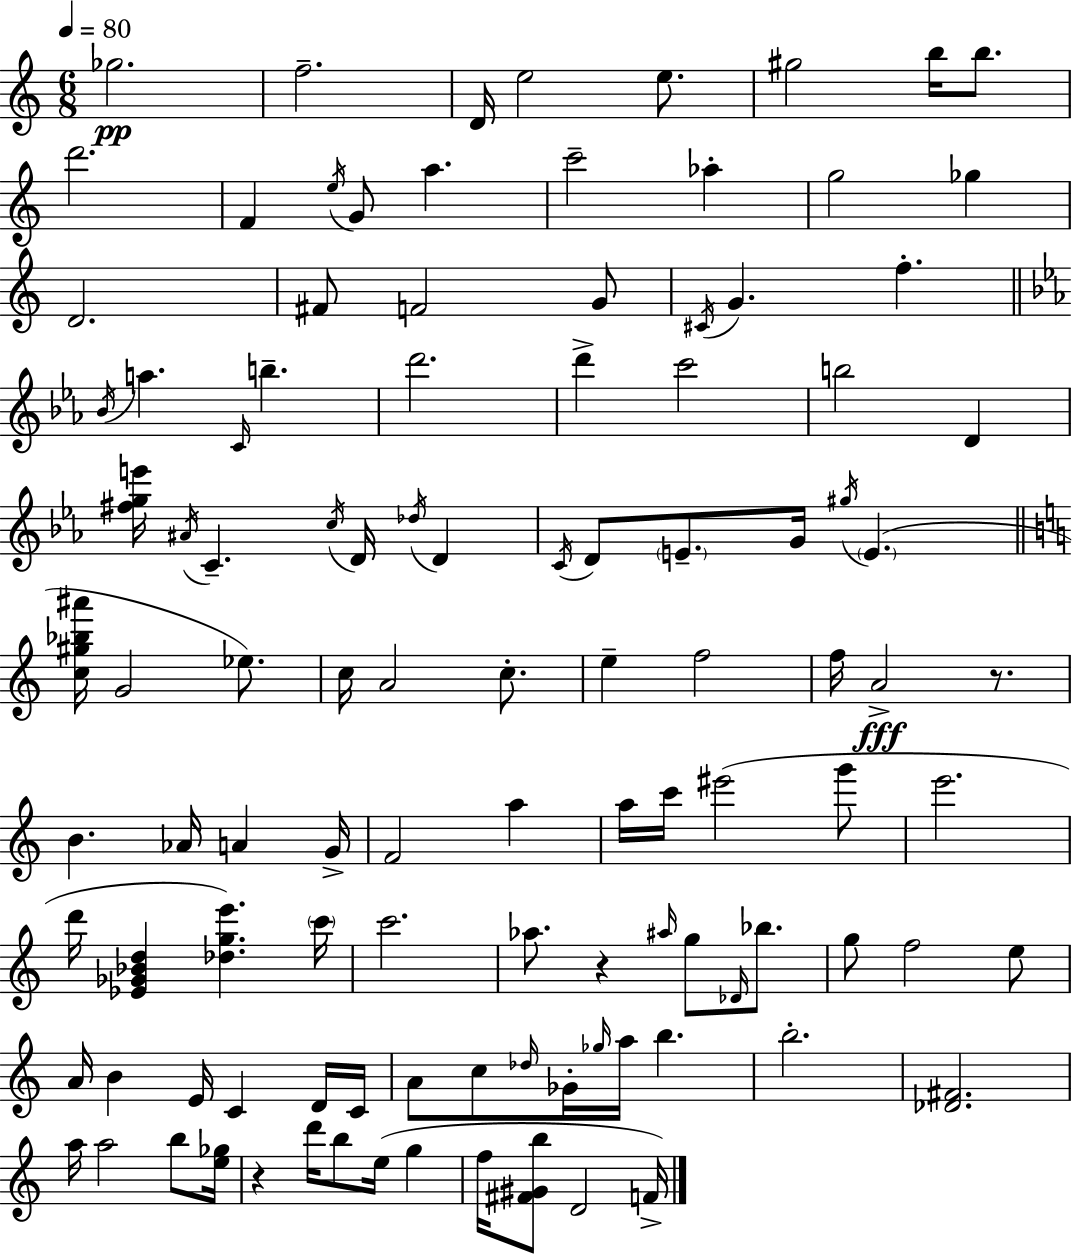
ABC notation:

X:1
T:
M:6/8
L:1/8
Q:1/4=80
K:Am
!pp!_g6 | !tenuto!f6 | D/2 e4 e3/2 | ^g4 b/2 b3/2 |
d'6 | F2 {/e/2} G a3 | !tenuto!c'4 ._a2 | g4 _g2 |
D6 | ^F =F4 G | {/^C/2} G3 .f3 ||
K:Eb
{/B/2} =a3 {C/2} !tenuto!=b3 | d'6 | !accent!d'2 c'4 | =b4 D2 |
[^fg=e']/2 {/^A/2} !tenuto!C3 {/c/2} D/2 {/_d/2} =D2 | {/C/2} D !tenuto!=E3/2 G/2 {/^g/2} (=E3 ||
K:C
[c^g_b^a']/2 =G4 _e3/2) | c/2 A4 .c3/2 | !tenuto!e2 f4 | f/2 !fff!!accent!A4 z3/2 |
B3 _A/2 =A2 !accent!G/2 | F4 a2 | a/2 c'/2 (^e'4 g' | e'6 |
d'/2 [_E_G_Bd]2 [_d=g=e']3) c'/2 | c'6 | _a3/2 z2 {^a/2} g {_D/2} _b3/2 | g f4 e |
A/2 B2 E/2 C2 D/2 C/2 | A c {_d/2} ._G/2 {_g/2} a/2 b3 | .b6 | [_D^F]6 |
a/2 a4 b [e_g]/2 | z2 d'/2 b (e/2 g2 | f/2 [^F^Gb] D4 !accent!=F/2) |]